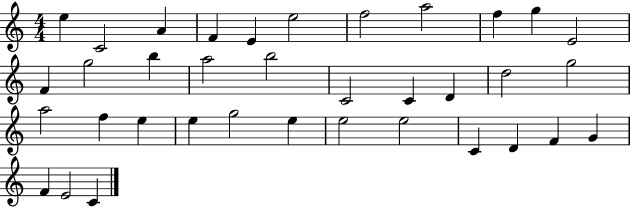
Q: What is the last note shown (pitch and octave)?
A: C4